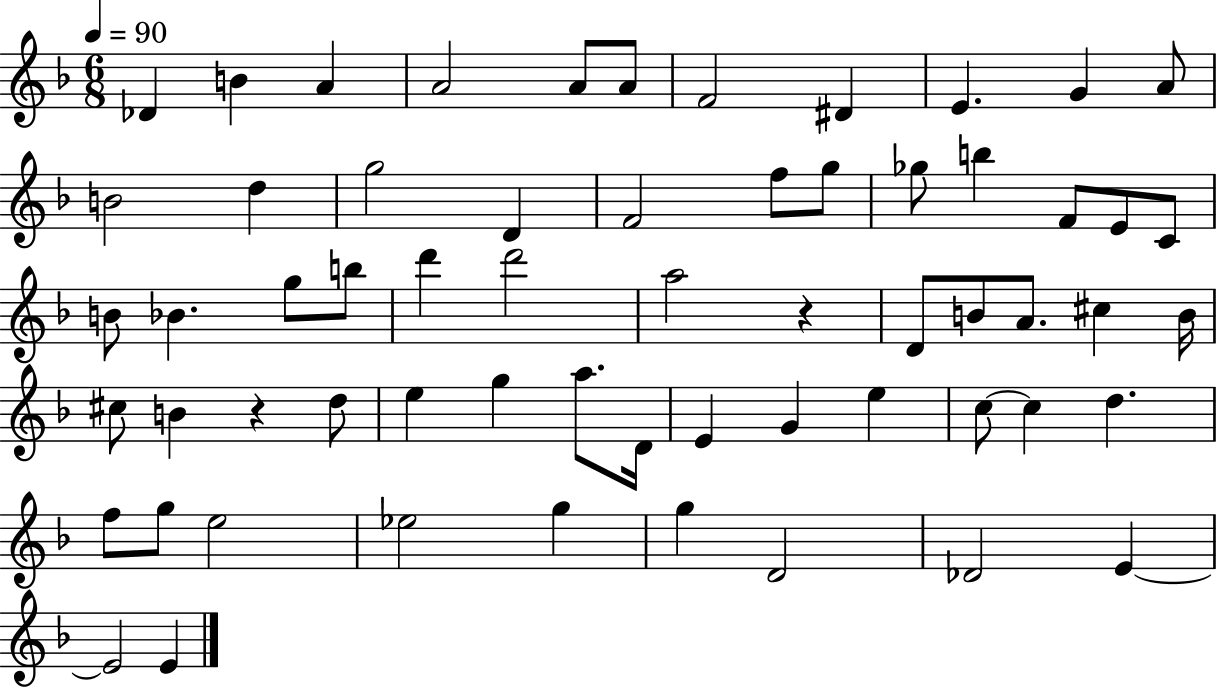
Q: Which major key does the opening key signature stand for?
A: F major